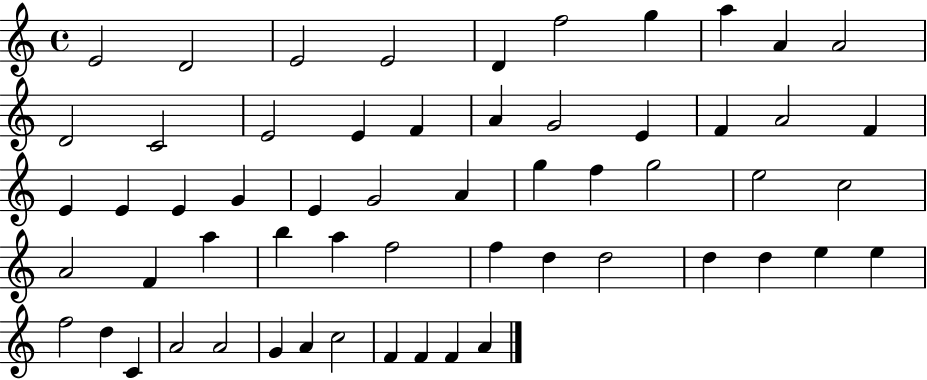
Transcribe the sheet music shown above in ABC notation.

X:1
T:
M:C
L:1/8
K:C
E4 D4 | E4 E4 | D2 f4 g2 | a2 A2 A4 |
D4 C4 | E4 E2 F2 | A2 G4 E2 | F2 A4 F2 |
E2 E2 E2 G2 | E2 G4 A2 | g2 f2 g4 | e4 c4 |
A4 F2 a2 | b2 a2 f4 | f2 d2 d4 | d2 d2 e2 e2 |
f4 d2 C2 | A4 A4 | G2 A2 c4 | F2 F2 F2 A2 |]